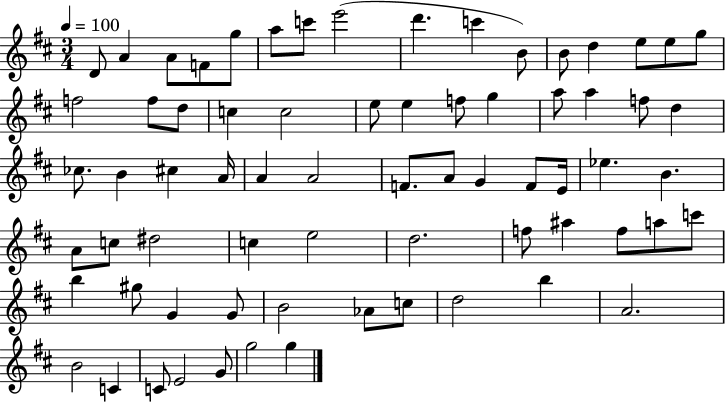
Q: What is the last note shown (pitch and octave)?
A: G5